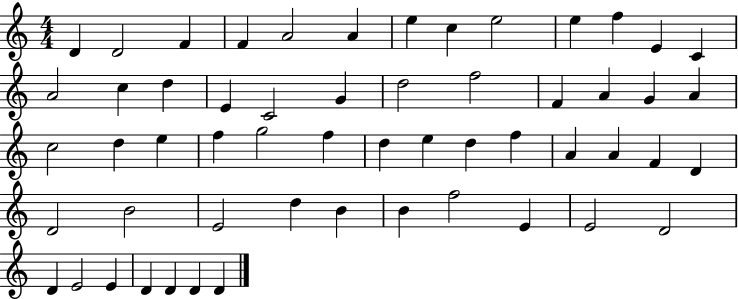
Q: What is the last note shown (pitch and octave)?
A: D4